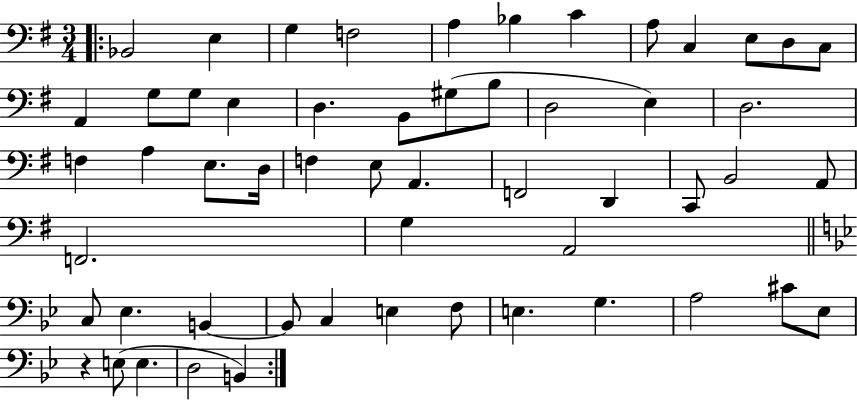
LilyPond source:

{
  \clef bass
  \numericTimeSignature
  \time 3/4
  \key g \major
  \repeat volta 2 { \bar ".|:" bes,2 e4 | g4 f2 | a4 bes4 c'4 | a8 c4 e8 d8 c8 | \break a,4 g8 g8 e4 | d4. b,8 gis8( b8 | d2 e4) | d2. | \break f4 a4 e8. d16 | f4 e8 a,4. | f,2 d,4 | c,8 b,2 a,8 | \break f,2. | g4 a,2 | \bar "||" \break \key g \minor c8 ees4. b,4~ | b,8 c4 e4 f8 | e4. g4. | a2 cis'8 ees8 | \break r4 e8( e4. | d2 b,4) | }
}